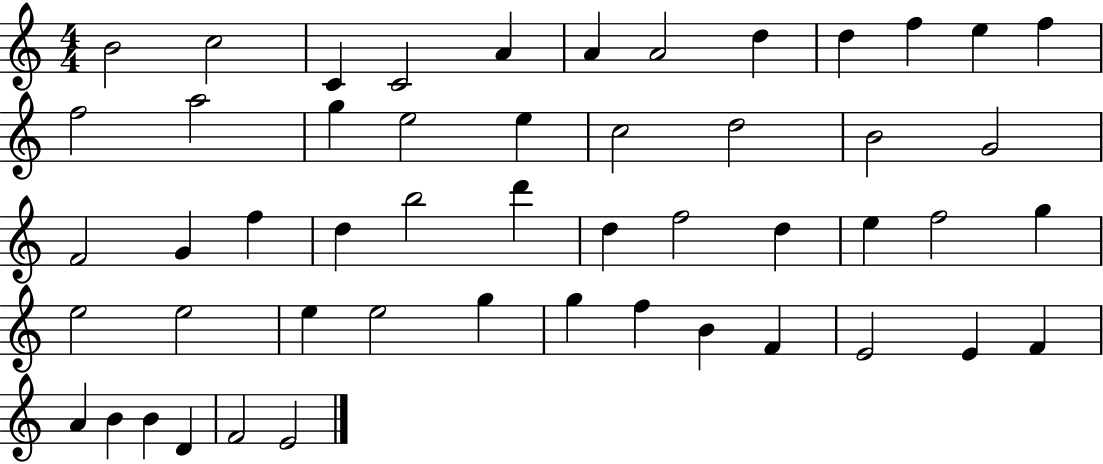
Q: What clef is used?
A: treble